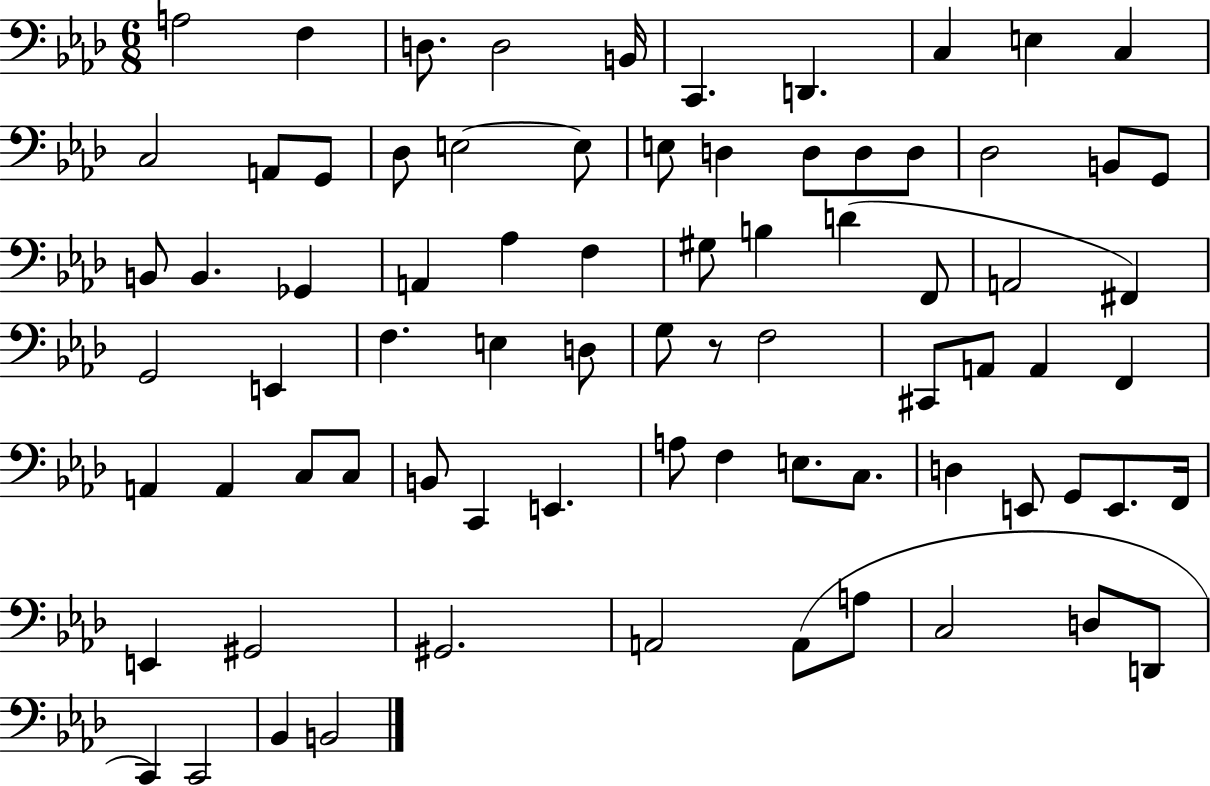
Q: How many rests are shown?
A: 1